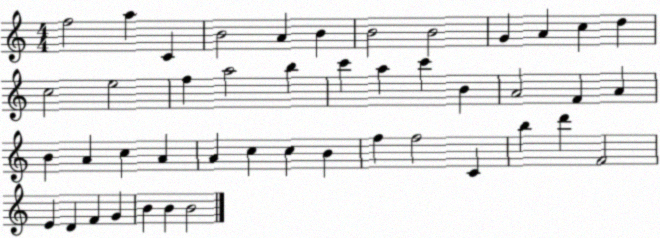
X:1
T:
M:4/4
L:1/8
K:C
f4 a2 C2 | B4 A2 B2 | B4 B4 | G2 A2 c2 d2 |
c4 e4 | f2 a4 b2 | c'2 a2 c'2 B2 | A4 F2 A2 |
B2 A2 c2 A2 | A2 c2 c2 B2 | f2 f4 C2 | b2 d'2 F4 |
E2 D2 F2 G2 | B2 B2 B4 |]